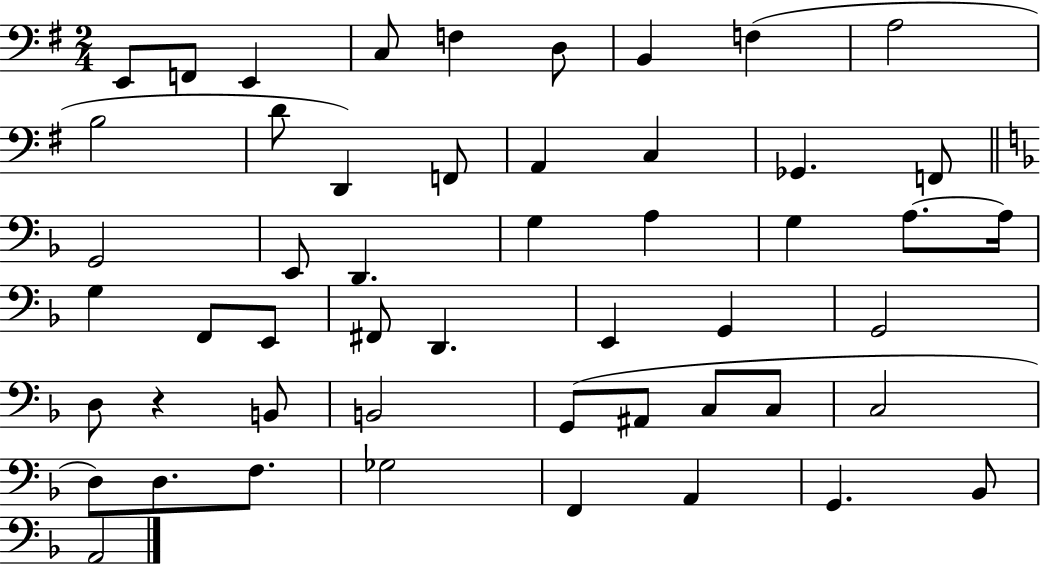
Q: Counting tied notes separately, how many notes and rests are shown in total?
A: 51